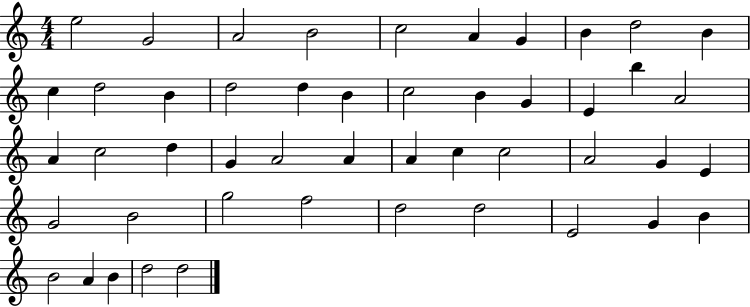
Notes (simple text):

E5/h G4/h A4/h B4/h C5/h A4/q G4/q B4/q D5/h B4/q C5/q D5/h B4/q D5/h D5/q B4/q C5/h B4/q G4/q E4/q B5/q A4/h A4/q C5/h D5/q G4/q A4/h A4/q A4/q C5/q C5/h A4/h G4/q E4/q G4/h B4/h G5/h F5/h D5/h D5/h E4/h G4/q B4/q B4/h A4/q B4/q D5/h D5/h